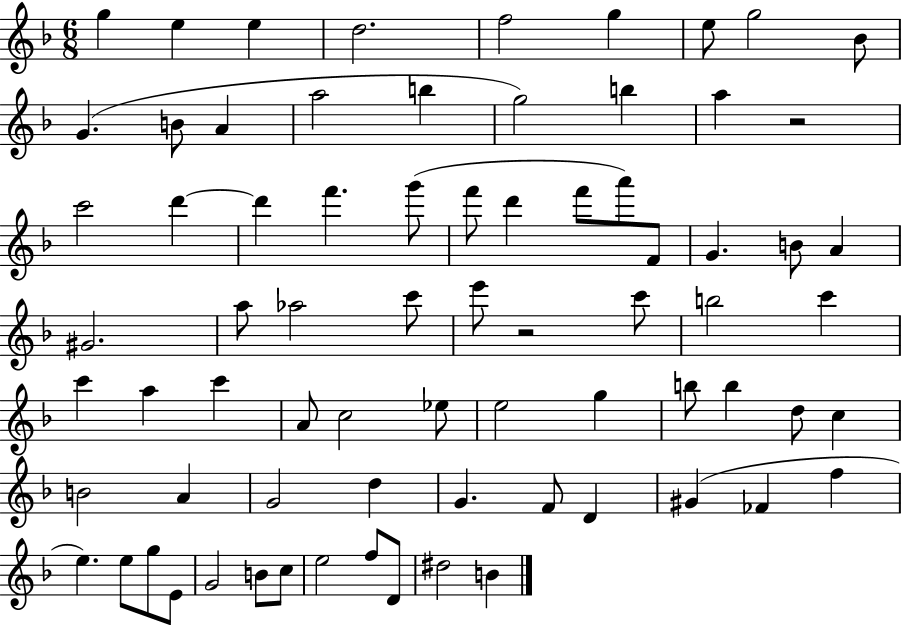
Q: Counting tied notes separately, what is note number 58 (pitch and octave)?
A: G#4